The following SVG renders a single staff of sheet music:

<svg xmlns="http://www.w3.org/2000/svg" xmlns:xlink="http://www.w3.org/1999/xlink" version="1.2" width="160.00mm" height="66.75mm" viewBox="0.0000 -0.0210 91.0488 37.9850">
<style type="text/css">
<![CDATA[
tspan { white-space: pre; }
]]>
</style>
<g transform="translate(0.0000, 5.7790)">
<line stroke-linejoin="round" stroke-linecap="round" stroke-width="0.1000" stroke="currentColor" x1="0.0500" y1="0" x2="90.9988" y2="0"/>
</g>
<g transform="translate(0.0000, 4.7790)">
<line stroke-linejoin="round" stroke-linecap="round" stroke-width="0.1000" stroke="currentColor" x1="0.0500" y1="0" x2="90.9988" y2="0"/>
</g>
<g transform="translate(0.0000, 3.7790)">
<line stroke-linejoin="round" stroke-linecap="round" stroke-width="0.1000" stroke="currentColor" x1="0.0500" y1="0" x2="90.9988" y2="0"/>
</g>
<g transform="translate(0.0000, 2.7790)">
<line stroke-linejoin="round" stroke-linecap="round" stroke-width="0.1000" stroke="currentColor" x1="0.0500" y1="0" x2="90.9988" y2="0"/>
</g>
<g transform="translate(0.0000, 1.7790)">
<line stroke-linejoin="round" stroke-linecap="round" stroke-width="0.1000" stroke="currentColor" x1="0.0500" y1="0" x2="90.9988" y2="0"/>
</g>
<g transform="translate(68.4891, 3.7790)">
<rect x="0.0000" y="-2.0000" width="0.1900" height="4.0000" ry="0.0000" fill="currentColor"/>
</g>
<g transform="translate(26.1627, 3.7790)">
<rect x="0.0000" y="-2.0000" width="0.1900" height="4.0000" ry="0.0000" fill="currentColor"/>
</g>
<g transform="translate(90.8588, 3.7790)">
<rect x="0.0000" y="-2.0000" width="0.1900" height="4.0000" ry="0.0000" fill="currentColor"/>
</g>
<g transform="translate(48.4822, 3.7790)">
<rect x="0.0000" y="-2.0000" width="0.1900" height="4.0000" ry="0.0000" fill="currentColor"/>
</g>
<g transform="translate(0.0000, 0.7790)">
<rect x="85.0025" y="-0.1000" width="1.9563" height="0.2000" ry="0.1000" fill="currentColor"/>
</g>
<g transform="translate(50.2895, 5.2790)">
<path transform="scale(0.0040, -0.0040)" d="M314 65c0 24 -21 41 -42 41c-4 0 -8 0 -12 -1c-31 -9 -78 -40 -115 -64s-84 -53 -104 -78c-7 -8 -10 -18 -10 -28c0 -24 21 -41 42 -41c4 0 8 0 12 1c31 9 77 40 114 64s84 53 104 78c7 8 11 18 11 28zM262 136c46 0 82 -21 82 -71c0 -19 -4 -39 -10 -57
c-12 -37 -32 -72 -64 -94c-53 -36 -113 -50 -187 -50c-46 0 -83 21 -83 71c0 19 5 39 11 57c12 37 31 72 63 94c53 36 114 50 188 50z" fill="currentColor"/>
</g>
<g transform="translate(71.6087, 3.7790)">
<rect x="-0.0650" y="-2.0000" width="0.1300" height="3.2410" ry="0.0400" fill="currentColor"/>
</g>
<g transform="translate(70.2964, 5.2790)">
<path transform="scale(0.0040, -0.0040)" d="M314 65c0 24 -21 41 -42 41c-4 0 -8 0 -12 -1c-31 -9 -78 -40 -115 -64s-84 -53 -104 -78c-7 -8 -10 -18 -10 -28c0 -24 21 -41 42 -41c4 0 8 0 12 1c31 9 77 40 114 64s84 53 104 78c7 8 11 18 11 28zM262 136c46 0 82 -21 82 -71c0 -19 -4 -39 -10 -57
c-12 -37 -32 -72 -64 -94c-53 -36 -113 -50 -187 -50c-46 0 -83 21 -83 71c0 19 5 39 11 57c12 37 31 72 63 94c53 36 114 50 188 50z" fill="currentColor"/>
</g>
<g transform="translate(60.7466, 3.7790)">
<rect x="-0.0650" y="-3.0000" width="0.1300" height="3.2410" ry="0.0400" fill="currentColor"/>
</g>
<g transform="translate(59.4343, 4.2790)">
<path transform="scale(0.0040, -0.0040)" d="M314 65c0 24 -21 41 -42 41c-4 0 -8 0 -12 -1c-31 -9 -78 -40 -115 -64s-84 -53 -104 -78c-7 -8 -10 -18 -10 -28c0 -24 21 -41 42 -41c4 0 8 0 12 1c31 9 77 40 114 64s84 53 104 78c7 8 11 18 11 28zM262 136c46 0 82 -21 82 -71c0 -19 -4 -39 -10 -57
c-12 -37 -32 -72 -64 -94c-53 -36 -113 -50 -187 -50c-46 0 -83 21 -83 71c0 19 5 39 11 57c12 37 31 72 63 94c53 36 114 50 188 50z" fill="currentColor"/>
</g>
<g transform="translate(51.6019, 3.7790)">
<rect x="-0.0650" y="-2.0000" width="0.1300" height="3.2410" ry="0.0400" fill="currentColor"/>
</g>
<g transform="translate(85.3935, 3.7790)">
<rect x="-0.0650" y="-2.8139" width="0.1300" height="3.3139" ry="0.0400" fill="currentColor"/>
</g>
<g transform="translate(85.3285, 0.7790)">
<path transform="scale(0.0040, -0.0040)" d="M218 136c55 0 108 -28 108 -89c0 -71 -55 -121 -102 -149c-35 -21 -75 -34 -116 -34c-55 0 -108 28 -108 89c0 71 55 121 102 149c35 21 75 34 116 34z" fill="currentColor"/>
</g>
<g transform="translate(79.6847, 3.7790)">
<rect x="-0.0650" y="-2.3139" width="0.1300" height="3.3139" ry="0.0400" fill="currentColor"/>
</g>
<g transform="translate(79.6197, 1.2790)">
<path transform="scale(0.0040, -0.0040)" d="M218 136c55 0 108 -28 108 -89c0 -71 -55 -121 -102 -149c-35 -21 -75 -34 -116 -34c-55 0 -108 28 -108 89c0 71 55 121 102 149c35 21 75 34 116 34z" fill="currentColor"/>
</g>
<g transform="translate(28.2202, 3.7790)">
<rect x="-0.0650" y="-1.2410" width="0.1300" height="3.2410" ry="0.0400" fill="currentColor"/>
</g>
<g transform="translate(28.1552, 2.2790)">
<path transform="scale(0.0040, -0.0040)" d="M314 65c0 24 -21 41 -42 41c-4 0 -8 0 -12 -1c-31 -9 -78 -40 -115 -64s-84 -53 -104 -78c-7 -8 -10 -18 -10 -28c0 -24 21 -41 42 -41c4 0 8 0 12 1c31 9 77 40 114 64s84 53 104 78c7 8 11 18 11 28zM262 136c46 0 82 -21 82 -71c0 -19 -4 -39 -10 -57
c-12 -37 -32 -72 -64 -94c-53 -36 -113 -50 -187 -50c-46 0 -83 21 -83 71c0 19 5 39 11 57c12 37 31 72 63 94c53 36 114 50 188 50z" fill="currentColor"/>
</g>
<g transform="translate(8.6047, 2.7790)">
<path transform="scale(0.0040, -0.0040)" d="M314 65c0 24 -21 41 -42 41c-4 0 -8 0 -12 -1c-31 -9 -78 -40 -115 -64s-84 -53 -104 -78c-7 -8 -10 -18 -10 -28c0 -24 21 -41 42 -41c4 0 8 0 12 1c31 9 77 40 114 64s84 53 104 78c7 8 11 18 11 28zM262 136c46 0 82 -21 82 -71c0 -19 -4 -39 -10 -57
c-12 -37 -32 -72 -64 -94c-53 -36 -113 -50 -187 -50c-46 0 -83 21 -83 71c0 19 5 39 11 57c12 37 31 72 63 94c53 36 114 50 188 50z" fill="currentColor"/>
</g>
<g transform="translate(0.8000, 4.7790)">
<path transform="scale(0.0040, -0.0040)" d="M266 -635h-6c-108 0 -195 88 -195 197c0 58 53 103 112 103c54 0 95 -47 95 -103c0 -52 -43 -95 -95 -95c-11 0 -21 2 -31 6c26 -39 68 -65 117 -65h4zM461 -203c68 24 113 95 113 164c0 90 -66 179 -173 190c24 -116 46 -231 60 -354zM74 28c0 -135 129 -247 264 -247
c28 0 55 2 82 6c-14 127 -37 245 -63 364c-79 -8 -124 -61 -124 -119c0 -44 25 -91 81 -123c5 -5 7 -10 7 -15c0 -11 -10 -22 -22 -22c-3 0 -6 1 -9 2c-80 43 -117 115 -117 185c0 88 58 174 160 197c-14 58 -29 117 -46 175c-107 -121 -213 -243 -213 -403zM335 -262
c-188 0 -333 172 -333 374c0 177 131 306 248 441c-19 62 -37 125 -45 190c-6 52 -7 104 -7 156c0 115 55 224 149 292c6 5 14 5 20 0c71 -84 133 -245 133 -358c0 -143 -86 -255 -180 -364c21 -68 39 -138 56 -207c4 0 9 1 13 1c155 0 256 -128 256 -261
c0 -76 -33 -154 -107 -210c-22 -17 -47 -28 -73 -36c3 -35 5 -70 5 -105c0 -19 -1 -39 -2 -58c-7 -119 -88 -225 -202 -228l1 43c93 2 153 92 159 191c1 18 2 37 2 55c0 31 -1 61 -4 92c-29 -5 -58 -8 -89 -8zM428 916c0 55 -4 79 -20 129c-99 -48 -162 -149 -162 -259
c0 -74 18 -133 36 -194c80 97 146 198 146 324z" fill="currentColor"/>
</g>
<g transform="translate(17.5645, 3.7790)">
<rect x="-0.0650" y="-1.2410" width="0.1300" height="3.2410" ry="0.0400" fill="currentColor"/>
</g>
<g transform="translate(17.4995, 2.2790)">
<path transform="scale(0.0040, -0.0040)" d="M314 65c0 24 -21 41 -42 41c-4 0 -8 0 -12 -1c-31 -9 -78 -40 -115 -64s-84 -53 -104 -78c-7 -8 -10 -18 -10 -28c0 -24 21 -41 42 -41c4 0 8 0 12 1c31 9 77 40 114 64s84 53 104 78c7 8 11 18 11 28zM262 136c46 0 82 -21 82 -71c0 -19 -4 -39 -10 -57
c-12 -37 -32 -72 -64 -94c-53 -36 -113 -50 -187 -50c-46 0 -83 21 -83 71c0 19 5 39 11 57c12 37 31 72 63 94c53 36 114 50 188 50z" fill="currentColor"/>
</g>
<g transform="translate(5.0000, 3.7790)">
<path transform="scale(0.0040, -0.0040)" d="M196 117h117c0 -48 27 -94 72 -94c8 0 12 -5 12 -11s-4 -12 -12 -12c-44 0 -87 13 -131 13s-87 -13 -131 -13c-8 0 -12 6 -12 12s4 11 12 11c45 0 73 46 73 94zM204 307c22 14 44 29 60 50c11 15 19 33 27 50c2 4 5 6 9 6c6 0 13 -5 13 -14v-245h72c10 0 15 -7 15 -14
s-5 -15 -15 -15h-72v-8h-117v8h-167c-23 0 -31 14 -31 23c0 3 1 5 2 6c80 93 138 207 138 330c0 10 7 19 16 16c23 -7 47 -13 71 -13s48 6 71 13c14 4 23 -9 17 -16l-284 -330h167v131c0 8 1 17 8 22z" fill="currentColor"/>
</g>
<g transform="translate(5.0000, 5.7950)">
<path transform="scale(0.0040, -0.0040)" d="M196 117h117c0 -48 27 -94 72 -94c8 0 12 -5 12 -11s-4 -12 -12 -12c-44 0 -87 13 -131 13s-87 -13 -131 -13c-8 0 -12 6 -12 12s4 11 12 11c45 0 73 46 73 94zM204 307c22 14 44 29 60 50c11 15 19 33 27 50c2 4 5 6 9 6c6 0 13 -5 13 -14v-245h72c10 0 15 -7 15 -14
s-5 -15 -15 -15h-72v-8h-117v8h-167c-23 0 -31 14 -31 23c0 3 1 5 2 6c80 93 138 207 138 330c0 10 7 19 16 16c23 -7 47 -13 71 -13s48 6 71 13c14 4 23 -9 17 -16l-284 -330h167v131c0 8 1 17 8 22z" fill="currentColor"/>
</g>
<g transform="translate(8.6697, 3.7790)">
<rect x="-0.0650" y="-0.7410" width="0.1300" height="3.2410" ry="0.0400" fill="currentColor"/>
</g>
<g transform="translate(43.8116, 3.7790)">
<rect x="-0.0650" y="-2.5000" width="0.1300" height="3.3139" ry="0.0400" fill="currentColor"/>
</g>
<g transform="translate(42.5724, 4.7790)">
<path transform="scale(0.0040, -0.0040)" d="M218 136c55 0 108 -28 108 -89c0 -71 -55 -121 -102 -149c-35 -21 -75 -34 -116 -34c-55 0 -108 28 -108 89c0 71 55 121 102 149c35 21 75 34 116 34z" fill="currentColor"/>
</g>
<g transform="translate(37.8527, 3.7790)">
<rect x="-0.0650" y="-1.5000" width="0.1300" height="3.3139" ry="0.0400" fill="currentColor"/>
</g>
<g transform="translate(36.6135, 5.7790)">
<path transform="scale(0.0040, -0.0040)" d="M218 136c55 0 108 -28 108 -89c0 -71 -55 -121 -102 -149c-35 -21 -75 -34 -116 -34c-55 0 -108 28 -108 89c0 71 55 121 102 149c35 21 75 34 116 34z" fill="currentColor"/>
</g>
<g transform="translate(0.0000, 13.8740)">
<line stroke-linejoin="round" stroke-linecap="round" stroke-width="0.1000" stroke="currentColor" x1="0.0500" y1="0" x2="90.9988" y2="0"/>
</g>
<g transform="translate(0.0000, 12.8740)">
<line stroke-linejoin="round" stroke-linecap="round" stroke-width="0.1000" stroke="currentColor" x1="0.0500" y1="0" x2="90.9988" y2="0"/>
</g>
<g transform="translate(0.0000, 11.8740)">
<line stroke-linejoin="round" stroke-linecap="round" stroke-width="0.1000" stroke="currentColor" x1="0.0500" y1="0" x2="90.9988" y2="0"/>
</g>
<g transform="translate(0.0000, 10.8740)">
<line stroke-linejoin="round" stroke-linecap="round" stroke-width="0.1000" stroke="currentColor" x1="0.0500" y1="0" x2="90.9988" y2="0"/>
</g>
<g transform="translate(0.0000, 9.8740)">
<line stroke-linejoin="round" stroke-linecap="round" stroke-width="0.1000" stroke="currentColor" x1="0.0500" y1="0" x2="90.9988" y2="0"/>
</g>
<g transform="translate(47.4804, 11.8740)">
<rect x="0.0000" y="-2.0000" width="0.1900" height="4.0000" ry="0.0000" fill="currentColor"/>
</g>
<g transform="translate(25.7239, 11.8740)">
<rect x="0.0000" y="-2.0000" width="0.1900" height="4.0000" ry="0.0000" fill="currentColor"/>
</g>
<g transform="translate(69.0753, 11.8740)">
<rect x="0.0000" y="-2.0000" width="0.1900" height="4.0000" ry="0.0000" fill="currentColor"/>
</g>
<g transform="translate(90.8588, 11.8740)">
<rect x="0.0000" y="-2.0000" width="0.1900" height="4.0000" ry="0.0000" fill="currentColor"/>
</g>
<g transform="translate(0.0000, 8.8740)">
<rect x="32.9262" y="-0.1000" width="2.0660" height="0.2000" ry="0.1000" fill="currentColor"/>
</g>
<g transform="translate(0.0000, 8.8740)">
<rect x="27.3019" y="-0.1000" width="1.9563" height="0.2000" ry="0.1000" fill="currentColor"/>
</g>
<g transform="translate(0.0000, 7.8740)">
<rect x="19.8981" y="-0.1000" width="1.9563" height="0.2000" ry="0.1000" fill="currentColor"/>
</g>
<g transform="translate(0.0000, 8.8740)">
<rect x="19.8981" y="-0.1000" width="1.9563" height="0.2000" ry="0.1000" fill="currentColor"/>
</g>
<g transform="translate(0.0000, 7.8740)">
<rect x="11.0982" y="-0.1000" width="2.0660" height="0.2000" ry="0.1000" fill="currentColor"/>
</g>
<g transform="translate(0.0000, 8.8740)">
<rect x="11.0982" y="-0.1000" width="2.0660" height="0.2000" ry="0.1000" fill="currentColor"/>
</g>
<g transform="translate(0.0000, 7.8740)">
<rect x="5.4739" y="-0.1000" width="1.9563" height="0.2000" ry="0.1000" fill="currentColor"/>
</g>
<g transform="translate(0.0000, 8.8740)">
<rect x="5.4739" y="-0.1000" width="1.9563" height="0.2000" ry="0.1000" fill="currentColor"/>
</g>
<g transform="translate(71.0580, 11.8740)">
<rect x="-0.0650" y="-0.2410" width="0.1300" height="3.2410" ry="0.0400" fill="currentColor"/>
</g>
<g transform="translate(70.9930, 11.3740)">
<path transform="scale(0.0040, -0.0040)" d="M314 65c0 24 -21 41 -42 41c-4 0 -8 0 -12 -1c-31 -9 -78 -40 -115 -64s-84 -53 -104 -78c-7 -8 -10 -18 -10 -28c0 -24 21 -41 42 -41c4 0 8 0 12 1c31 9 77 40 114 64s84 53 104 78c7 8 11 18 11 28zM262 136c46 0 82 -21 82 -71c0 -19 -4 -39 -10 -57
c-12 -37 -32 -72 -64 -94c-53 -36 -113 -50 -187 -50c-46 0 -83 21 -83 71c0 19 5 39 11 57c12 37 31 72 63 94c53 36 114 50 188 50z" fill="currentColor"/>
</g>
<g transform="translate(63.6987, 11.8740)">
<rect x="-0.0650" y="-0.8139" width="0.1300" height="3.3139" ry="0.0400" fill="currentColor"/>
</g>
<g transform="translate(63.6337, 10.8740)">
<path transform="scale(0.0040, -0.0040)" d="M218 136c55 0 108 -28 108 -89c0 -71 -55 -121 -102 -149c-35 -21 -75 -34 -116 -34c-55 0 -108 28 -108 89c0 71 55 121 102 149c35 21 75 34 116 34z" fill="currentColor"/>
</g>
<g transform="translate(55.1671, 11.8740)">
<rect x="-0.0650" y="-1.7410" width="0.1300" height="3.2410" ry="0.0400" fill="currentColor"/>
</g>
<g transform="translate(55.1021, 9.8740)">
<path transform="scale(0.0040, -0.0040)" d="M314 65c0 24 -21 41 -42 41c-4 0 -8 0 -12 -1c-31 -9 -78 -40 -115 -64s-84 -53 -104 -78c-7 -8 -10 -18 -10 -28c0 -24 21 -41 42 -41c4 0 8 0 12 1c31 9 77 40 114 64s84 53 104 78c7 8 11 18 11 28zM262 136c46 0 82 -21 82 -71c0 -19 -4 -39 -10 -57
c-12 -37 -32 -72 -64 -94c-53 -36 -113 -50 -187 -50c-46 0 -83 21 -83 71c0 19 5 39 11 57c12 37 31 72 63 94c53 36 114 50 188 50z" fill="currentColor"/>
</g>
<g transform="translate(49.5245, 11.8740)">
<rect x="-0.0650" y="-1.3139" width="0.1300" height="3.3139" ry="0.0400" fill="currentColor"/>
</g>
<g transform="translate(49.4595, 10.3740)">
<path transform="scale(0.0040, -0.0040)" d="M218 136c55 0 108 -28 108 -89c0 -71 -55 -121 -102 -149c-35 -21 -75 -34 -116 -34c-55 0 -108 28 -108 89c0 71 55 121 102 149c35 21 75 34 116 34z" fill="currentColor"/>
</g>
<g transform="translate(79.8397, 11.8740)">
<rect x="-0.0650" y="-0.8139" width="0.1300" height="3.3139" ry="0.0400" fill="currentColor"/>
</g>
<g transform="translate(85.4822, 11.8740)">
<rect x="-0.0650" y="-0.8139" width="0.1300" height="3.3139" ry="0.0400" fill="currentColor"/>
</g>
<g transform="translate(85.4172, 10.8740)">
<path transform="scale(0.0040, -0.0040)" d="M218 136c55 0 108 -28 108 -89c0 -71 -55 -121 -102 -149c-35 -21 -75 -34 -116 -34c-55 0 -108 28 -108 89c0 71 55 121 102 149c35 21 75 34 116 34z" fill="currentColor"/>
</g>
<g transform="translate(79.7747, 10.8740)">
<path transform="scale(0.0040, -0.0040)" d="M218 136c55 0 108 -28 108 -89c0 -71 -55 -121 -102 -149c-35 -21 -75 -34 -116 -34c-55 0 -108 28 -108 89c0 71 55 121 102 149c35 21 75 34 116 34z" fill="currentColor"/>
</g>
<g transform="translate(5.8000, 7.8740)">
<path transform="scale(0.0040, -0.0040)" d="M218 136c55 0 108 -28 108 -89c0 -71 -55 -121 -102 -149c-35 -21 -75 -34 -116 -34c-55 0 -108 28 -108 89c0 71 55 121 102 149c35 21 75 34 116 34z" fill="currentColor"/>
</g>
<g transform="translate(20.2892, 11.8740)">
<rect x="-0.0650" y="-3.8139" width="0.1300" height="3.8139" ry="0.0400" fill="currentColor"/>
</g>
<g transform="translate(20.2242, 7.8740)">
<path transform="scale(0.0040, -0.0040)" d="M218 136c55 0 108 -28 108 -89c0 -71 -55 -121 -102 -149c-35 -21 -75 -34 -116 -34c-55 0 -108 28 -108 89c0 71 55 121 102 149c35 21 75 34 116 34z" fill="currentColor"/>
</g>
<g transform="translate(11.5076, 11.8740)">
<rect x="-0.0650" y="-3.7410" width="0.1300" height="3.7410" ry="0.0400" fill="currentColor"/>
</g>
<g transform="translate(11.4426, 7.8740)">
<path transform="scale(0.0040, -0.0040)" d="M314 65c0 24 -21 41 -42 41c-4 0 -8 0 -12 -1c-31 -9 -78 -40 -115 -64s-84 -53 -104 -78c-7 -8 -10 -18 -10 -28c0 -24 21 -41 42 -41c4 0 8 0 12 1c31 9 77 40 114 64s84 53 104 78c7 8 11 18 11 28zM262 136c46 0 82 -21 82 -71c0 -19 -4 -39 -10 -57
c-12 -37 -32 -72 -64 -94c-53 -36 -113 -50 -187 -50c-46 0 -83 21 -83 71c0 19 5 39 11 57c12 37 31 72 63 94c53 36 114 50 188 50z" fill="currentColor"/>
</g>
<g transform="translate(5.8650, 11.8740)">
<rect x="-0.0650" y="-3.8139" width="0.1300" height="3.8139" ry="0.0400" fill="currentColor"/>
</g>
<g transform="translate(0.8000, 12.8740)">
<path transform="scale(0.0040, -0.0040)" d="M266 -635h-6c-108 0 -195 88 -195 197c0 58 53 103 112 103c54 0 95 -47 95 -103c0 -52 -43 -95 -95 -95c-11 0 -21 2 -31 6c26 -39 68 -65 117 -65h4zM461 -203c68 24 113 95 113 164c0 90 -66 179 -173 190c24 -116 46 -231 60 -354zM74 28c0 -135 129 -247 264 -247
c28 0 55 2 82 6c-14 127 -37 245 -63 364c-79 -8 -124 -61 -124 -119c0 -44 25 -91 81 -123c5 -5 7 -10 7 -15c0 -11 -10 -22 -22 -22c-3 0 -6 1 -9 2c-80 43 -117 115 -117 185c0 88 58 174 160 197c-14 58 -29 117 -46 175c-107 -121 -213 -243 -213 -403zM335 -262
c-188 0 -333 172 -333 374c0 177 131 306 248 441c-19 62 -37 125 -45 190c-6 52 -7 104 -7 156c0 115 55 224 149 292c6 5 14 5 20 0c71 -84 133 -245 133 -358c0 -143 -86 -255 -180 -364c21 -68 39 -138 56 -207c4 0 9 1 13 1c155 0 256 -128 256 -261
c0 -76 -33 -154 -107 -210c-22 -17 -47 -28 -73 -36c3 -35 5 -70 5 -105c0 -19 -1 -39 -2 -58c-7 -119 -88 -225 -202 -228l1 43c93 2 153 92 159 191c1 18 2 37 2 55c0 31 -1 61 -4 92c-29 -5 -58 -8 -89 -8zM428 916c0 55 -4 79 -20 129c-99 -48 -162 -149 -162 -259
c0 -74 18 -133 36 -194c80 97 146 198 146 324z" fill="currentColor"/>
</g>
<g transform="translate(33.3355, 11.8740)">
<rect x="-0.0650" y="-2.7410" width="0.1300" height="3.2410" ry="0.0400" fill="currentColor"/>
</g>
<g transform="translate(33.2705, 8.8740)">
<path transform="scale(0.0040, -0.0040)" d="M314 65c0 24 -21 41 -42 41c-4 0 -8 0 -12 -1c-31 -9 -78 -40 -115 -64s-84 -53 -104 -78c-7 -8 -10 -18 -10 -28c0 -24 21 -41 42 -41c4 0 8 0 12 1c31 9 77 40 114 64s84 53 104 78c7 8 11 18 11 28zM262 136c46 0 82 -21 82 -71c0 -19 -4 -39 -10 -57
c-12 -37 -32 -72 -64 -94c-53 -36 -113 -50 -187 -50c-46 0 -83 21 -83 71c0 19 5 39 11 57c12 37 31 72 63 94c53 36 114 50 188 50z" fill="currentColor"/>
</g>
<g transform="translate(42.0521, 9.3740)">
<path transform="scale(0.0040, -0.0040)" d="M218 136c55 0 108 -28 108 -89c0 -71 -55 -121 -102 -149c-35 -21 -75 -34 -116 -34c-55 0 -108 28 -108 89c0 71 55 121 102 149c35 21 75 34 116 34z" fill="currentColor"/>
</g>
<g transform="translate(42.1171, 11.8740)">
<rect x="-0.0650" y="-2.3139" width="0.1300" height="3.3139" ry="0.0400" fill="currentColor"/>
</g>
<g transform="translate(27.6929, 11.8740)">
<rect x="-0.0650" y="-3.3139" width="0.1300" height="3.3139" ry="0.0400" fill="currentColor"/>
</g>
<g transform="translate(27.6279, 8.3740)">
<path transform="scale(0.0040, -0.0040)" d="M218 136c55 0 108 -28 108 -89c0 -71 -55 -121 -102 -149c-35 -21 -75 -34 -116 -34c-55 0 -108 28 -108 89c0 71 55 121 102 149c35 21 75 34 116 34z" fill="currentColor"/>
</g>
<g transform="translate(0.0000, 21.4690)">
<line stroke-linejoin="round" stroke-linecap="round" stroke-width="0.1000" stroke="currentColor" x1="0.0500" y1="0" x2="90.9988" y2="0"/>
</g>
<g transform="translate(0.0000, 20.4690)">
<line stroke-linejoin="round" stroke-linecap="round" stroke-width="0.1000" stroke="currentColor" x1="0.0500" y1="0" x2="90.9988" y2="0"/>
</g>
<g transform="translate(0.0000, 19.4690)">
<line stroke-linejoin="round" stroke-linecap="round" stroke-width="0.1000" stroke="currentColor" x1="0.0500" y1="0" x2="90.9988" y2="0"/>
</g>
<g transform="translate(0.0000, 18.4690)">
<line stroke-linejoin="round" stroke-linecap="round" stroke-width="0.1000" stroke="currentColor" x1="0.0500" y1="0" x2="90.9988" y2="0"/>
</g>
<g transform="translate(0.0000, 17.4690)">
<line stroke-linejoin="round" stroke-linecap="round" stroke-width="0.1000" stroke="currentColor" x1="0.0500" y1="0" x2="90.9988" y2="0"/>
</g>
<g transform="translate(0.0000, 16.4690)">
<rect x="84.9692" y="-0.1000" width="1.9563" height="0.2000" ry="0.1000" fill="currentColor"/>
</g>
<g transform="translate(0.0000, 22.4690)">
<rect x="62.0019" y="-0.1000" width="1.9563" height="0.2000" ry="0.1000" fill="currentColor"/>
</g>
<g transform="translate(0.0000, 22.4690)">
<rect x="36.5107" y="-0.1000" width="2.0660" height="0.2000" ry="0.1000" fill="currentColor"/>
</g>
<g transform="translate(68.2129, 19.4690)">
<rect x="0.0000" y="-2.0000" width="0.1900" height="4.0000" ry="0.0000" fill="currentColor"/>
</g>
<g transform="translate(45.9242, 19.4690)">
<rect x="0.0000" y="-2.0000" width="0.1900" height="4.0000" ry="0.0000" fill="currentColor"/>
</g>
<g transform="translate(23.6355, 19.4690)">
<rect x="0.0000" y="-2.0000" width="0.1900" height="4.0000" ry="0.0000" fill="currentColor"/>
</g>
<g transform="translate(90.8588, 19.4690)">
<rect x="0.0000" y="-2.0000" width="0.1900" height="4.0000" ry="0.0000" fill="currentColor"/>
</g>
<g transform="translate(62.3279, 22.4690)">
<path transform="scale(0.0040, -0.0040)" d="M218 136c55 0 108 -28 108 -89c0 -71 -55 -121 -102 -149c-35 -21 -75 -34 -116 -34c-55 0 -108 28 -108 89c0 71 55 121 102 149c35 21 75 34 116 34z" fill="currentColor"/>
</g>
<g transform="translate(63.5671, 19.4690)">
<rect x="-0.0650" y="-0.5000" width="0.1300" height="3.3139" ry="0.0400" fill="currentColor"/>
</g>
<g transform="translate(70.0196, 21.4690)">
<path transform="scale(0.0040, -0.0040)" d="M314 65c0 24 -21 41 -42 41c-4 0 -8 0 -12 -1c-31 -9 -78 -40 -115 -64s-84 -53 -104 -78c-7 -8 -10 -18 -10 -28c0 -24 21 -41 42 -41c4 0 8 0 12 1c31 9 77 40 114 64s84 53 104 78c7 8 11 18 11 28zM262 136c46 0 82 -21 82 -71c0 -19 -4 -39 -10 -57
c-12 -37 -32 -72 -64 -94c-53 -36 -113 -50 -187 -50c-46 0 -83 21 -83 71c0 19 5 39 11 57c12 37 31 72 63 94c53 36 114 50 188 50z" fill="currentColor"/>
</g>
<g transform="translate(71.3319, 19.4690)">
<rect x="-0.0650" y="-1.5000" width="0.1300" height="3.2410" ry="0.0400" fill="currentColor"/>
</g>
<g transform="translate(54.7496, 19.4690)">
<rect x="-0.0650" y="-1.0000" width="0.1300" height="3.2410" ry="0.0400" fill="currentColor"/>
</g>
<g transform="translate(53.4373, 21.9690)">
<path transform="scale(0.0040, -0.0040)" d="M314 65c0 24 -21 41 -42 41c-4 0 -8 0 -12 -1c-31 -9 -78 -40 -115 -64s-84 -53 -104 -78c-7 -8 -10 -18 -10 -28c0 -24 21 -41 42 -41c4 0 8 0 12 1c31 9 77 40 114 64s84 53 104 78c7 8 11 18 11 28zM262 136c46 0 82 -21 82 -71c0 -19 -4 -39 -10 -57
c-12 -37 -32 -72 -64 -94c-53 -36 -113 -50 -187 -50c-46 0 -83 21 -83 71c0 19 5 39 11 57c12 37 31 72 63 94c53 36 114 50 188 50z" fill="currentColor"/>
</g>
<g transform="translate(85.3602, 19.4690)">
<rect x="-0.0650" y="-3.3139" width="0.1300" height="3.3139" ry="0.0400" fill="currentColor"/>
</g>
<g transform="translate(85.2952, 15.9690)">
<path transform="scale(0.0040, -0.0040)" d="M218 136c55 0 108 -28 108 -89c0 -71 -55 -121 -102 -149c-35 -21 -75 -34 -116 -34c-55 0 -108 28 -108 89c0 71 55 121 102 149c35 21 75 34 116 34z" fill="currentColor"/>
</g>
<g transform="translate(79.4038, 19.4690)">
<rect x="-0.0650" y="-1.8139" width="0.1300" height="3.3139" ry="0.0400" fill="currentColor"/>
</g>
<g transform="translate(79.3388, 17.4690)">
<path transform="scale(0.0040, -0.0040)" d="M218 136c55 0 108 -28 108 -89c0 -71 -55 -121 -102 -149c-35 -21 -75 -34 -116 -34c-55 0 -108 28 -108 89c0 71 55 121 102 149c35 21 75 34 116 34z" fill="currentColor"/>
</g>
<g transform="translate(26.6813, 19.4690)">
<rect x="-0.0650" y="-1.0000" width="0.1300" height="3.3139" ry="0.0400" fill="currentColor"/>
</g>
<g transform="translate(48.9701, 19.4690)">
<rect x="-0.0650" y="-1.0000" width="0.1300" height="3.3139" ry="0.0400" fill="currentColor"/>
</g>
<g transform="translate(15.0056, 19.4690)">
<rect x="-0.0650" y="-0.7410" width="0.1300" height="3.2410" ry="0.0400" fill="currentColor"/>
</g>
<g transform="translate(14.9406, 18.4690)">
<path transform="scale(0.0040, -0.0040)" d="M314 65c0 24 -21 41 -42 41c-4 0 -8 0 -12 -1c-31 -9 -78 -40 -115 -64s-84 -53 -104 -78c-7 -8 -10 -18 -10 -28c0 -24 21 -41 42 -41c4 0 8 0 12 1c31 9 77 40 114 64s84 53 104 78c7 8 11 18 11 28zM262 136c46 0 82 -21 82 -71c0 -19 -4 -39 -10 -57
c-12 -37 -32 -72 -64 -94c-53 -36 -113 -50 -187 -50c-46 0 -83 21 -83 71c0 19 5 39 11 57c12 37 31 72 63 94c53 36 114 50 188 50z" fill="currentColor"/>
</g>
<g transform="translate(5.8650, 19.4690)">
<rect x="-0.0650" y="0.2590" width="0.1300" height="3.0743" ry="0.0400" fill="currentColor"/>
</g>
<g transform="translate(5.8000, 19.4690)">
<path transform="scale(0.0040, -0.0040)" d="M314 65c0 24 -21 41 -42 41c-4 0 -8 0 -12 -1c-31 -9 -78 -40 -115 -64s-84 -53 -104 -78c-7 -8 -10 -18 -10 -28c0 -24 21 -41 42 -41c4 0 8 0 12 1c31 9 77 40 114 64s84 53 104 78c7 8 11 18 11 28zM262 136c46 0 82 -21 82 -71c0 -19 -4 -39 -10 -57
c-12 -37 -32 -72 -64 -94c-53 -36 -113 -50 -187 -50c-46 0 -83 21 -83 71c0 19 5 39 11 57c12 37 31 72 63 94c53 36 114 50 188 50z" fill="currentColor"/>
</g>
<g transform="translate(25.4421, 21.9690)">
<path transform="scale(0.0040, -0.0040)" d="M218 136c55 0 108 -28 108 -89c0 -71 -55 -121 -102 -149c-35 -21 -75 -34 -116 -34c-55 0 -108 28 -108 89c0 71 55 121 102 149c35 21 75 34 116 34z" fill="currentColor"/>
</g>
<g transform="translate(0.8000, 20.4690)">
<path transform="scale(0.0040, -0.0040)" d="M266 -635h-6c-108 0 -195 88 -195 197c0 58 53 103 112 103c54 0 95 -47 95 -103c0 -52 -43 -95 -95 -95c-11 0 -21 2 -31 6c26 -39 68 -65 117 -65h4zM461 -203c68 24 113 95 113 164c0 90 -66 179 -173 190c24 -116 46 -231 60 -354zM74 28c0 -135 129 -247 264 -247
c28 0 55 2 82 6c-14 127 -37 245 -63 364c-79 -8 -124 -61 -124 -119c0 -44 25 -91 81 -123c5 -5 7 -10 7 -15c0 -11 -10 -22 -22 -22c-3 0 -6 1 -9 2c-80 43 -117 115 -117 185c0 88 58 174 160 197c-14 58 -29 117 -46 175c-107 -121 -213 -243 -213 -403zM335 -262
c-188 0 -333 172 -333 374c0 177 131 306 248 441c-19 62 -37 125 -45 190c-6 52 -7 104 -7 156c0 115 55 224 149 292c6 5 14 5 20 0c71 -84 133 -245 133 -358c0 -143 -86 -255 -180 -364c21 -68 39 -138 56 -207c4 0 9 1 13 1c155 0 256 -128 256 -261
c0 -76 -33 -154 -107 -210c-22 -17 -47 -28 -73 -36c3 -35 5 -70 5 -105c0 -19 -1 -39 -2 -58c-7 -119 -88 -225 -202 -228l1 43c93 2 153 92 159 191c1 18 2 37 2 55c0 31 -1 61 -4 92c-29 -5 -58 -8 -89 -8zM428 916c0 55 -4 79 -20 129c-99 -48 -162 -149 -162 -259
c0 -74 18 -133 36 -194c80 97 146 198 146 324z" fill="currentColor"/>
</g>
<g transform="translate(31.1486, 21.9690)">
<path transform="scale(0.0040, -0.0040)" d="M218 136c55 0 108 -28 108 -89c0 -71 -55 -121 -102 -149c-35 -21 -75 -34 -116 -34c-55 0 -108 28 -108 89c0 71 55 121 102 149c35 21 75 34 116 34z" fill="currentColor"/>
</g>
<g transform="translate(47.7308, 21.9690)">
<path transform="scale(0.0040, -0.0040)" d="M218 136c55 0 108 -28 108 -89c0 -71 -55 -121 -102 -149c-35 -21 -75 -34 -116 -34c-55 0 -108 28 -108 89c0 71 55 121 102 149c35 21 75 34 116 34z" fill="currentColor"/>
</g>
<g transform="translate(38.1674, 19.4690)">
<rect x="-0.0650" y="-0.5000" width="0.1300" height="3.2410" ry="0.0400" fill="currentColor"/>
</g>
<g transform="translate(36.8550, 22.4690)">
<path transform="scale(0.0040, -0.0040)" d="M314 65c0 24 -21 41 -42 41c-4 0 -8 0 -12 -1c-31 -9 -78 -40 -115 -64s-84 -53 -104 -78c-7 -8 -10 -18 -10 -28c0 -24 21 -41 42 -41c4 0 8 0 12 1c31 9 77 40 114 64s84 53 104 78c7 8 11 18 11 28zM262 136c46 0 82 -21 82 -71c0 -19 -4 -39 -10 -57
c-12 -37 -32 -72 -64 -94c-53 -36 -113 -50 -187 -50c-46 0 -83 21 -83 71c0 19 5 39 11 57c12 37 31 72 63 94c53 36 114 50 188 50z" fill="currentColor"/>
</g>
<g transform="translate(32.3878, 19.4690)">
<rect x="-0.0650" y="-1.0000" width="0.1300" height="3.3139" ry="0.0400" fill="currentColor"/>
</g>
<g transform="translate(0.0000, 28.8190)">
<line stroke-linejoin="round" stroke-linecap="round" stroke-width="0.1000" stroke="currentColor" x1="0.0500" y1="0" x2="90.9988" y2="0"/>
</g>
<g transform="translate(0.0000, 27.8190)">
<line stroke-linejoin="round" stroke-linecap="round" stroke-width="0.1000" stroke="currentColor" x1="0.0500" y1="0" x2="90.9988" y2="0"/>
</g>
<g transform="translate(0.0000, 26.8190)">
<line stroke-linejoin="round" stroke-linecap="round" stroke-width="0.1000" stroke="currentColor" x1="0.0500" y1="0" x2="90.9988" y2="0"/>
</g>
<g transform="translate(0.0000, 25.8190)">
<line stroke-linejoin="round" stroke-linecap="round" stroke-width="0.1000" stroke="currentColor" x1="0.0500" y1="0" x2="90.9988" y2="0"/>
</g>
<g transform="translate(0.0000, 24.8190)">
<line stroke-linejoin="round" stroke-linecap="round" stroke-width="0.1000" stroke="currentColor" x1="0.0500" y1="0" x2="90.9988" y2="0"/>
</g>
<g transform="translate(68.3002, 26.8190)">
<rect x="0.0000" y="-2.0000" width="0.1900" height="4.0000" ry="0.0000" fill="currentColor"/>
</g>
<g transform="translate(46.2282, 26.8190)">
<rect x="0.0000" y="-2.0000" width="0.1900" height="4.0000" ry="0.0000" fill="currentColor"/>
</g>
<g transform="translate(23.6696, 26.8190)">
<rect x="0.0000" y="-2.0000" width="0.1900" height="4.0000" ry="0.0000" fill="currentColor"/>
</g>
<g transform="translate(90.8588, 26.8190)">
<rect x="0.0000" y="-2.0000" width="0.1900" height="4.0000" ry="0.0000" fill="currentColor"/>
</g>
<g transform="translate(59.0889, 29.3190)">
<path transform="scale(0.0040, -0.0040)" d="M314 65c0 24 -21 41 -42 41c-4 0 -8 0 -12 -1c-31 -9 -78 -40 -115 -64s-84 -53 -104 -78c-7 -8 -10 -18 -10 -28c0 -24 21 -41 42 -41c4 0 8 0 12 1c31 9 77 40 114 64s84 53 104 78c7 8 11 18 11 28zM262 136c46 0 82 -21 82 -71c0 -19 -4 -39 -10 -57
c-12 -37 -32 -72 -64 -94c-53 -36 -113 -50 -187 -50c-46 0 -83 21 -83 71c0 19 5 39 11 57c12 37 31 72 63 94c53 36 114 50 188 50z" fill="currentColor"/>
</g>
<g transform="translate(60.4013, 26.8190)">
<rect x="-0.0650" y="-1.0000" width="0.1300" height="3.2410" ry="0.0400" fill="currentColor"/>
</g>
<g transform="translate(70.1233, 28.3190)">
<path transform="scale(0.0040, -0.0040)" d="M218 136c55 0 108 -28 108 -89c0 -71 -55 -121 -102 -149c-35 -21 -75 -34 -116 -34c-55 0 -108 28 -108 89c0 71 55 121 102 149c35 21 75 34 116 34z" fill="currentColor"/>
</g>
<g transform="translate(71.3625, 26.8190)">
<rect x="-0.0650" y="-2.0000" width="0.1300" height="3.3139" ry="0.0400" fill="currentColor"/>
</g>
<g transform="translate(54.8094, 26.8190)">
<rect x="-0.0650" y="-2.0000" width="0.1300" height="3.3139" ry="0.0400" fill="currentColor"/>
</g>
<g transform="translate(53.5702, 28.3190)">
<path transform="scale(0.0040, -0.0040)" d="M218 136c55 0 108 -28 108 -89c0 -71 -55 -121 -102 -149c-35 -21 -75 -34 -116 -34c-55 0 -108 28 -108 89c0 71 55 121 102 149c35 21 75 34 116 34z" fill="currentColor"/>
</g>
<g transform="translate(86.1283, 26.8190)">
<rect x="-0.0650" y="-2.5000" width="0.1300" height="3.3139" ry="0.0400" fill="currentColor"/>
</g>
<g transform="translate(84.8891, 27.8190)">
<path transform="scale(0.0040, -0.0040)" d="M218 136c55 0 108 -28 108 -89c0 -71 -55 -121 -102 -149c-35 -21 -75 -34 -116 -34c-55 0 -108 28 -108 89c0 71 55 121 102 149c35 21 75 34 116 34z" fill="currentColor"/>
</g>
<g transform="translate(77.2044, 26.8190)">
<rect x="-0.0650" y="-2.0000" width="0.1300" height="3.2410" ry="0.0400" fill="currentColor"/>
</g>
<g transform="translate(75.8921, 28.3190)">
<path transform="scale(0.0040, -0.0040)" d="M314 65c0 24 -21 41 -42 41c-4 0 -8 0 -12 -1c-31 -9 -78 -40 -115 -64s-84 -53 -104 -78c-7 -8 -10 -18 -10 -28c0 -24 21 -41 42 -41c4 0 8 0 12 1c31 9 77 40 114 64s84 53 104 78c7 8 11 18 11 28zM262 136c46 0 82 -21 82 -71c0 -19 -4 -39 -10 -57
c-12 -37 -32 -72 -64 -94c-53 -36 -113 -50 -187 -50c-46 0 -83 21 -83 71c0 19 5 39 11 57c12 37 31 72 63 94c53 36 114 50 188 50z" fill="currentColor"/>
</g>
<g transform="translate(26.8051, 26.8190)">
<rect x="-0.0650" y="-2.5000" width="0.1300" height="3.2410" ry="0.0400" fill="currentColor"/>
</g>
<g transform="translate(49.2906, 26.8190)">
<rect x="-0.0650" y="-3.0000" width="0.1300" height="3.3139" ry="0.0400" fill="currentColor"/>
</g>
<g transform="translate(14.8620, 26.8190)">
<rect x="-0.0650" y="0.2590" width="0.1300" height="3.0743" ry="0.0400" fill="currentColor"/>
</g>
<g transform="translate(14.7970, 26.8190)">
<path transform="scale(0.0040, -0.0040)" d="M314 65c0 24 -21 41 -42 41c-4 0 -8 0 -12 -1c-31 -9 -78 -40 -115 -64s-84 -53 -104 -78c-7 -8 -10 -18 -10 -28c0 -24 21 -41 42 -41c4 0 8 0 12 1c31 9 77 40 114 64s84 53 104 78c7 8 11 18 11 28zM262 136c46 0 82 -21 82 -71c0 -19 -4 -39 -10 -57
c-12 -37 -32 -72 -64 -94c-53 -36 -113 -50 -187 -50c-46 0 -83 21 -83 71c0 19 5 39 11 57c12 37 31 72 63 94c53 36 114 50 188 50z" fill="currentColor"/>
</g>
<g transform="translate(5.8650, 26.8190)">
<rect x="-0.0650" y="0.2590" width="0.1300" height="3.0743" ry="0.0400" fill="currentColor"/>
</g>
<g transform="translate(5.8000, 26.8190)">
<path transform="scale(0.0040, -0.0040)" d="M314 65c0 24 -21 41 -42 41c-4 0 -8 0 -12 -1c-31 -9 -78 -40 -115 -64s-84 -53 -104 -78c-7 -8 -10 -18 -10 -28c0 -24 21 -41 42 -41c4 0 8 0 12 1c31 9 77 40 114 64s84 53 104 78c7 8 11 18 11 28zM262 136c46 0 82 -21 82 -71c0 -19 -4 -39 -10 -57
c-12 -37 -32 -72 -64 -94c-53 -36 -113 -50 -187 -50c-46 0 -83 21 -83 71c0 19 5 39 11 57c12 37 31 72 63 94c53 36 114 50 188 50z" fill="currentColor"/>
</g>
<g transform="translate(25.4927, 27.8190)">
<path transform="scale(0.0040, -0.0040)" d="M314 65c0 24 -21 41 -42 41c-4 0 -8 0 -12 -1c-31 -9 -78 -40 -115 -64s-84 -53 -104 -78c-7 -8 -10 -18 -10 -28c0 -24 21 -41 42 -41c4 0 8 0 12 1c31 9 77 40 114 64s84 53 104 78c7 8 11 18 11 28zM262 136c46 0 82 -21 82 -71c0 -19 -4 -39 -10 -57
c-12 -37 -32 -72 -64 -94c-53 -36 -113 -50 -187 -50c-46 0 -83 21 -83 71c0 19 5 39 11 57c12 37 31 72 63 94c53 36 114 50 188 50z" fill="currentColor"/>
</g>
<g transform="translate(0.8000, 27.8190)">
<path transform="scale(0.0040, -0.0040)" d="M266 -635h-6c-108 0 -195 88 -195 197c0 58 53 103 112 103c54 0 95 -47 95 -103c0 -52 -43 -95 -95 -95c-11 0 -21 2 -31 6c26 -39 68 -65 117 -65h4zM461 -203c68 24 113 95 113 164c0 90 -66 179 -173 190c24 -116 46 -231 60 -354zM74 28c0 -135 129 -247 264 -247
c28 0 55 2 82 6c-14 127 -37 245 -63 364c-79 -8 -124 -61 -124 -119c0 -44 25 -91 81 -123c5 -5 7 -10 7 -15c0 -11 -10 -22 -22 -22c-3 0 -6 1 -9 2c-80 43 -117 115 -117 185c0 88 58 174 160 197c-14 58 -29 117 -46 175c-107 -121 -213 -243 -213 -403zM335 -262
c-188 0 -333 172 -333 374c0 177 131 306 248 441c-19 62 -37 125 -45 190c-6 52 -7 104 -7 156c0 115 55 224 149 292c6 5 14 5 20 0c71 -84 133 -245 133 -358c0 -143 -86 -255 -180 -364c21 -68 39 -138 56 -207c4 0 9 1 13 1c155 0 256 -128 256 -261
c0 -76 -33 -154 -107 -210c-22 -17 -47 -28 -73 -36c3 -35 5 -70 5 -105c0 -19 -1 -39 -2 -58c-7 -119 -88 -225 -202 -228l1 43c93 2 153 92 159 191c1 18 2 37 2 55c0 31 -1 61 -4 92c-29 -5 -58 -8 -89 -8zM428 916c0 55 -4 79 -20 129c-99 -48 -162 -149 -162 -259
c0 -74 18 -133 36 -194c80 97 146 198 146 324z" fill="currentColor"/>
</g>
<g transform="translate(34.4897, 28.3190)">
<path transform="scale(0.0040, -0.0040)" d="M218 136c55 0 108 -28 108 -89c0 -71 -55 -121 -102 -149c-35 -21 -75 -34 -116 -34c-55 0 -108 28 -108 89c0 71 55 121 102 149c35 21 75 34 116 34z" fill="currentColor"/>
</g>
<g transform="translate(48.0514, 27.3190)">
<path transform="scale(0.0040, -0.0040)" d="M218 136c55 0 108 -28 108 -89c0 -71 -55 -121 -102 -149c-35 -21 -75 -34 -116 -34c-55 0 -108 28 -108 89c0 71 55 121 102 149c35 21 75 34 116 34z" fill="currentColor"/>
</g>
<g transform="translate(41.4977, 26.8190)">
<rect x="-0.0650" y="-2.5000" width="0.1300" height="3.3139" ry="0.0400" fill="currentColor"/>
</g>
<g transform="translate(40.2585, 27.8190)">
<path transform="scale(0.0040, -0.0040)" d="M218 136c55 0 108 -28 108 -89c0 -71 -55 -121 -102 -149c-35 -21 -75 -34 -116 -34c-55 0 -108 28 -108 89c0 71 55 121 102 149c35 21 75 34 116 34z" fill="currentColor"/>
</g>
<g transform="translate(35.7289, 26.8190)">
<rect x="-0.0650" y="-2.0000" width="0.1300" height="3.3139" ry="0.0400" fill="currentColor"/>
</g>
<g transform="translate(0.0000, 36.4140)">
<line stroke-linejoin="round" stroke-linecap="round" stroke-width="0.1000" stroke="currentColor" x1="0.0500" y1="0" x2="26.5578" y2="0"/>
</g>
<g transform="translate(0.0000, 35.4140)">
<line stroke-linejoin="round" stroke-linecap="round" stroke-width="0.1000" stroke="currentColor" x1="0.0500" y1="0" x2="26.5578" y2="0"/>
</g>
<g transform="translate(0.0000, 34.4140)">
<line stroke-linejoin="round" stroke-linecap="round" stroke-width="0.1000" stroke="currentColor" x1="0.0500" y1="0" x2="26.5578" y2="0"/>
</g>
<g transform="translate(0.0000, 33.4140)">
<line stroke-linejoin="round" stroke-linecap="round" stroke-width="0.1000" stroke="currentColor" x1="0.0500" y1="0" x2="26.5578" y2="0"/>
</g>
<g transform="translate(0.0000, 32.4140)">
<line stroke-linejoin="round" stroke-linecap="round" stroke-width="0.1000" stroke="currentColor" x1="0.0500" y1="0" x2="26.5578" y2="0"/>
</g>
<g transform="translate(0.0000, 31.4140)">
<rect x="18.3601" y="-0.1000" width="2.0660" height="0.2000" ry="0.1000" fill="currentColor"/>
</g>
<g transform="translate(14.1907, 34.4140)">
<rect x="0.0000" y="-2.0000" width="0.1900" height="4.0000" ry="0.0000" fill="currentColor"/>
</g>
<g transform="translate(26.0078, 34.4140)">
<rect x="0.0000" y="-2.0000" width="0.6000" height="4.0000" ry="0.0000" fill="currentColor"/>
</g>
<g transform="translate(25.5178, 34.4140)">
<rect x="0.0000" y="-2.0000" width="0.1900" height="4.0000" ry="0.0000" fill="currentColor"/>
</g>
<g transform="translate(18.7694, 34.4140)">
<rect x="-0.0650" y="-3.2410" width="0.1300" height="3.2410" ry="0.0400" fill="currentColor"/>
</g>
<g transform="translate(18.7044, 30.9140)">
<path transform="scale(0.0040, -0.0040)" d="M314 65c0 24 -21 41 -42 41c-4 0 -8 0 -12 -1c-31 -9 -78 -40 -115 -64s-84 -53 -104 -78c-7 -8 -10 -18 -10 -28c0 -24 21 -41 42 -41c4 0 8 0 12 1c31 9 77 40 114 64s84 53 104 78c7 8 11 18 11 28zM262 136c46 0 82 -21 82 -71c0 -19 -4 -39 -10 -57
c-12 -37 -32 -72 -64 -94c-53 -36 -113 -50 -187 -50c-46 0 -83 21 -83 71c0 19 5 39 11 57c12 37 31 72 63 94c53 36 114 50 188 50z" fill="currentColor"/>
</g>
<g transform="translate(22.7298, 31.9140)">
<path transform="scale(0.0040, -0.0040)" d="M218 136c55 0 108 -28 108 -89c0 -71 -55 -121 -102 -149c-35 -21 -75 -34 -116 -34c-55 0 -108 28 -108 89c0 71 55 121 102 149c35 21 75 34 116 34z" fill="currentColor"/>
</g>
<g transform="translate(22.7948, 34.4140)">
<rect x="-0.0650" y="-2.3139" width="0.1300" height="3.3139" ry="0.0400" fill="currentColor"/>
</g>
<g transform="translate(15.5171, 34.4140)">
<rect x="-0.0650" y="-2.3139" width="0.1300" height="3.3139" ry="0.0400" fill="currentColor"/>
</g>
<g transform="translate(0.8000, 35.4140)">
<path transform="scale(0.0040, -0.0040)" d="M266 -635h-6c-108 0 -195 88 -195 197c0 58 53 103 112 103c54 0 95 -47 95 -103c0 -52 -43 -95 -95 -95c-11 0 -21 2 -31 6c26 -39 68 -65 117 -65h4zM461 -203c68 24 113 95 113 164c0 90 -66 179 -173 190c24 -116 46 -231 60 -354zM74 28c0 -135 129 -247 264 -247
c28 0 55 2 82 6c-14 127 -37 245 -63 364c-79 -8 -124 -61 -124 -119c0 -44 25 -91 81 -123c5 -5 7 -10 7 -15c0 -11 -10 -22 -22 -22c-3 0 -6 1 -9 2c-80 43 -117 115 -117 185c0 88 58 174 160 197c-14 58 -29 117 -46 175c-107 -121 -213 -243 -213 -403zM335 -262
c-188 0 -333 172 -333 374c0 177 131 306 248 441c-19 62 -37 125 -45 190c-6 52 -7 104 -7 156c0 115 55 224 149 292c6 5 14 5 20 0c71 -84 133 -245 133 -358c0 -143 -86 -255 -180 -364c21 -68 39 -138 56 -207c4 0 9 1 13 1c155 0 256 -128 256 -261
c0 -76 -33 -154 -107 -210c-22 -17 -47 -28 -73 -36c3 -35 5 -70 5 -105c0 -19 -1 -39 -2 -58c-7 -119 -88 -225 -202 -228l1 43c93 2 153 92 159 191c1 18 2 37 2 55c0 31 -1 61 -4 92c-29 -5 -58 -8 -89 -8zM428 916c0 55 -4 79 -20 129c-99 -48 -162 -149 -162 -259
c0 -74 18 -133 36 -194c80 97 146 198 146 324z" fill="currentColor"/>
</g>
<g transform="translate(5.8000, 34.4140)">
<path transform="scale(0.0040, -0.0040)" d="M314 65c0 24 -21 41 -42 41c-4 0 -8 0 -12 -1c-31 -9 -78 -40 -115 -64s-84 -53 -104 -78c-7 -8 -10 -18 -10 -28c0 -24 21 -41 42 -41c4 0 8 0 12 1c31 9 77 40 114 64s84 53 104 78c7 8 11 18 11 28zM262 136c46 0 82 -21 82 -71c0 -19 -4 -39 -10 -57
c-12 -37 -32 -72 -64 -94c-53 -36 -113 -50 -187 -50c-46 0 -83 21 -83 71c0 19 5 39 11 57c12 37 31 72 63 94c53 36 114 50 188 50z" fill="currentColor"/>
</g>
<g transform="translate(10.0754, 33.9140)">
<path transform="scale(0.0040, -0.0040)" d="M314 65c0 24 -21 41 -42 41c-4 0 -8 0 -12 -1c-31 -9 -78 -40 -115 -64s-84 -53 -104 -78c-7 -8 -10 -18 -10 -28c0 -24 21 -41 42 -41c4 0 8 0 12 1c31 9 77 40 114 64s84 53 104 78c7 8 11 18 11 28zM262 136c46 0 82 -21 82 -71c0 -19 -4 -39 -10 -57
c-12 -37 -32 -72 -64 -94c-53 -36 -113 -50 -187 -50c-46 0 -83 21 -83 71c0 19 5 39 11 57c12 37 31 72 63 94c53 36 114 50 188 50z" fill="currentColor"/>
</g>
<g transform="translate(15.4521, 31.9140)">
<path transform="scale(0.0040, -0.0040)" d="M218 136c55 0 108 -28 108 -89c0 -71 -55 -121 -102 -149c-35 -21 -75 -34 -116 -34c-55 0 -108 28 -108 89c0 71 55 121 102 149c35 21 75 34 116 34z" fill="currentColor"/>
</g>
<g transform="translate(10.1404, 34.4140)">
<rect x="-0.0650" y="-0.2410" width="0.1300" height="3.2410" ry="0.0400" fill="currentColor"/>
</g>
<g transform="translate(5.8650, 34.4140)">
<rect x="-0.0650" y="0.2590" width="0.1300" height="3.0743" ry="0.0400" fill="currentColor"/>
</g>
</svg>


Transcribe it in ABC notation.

X:1
T:
M:4/4
L:1/8
K:C
d4 e4 | e4 E2 G2 | F4 A4 | F4 g2 a2 |
c'2 c'4 c'2 | b2 a4 g2 | e2 f4 d2 | c4 d2 d2 |
B4 d4 | D2 D2 C4 | D2 D4 C2 | E4 f2 b2 |
B4 B4 | G4 F2 G2 | A2 F2 D4 | F2 F4 G2 |
B4 c4 | g2 b4 g2 |]